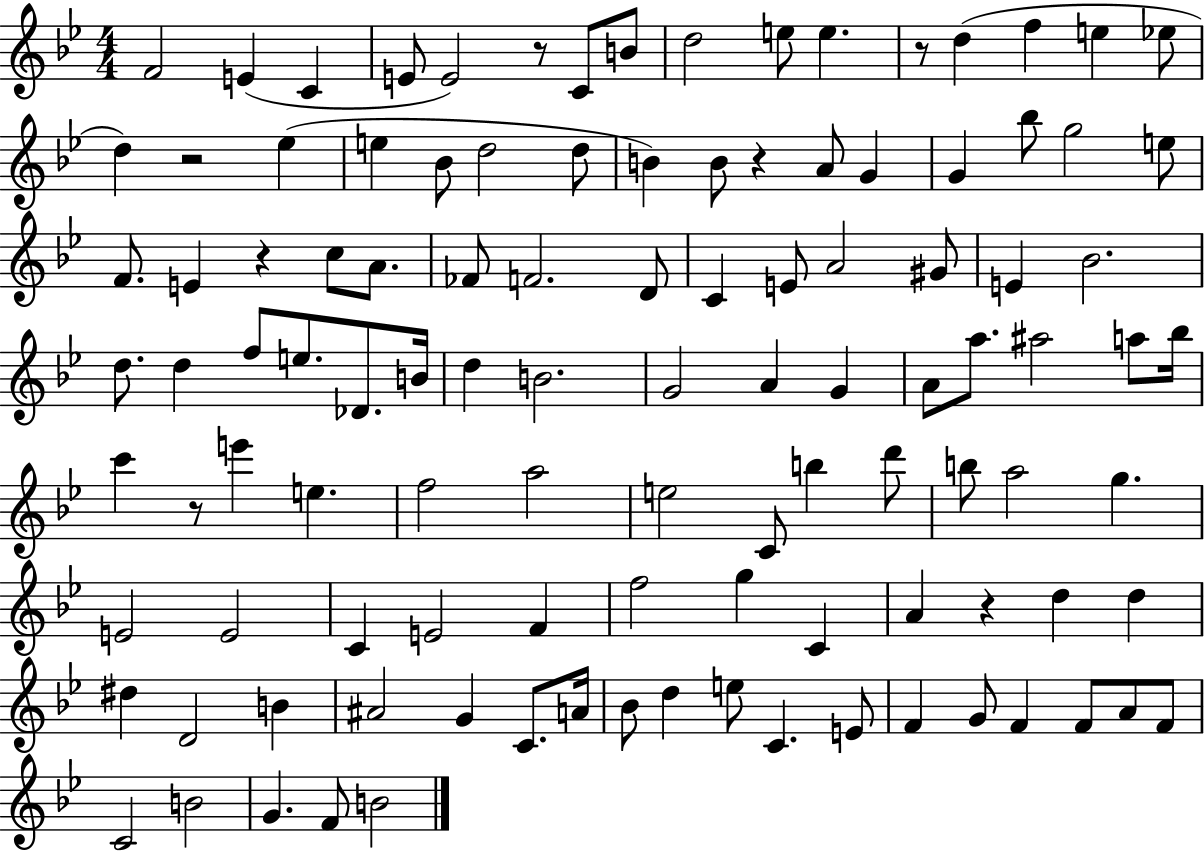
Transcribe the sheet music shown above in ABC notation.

X:1
T:
M:4/4
L:1/8
K:Bb
F4 (=E2 C2 | =E =E4) z C =B | d4 =e =e3 | z (d2 f2 =e2 _e |
d2) z4 (e2 | =e2 B d4 d | =B2) =B z2 A G2 | G2 b g4 =e |
F3/2 =E2 z2 c A3/2 | _F =F6 D | C2 =E A4 ^G | =E2 B6 |
d3/2 d2 f =e3/2 _D3/2 =B/2 | d2 =B6 | G4 A2 G2 | A a3/2 ^a4 =a b/2 |
c'2 z =e'2 =e3 | f4 a4 | =e4 C =b2 d' | =b a4 g3 |
=E4 =E4 | C2 =E4 F2 | f4 g2 C2 | A2 z2 d2 d2 |
^d2 =D4 =B2 | ^A4 G2 C3/2 =A/2 | B d2 =e C3 =E | F2 G F2 F A F |
C4 =B4 | G3 F =B4 |]